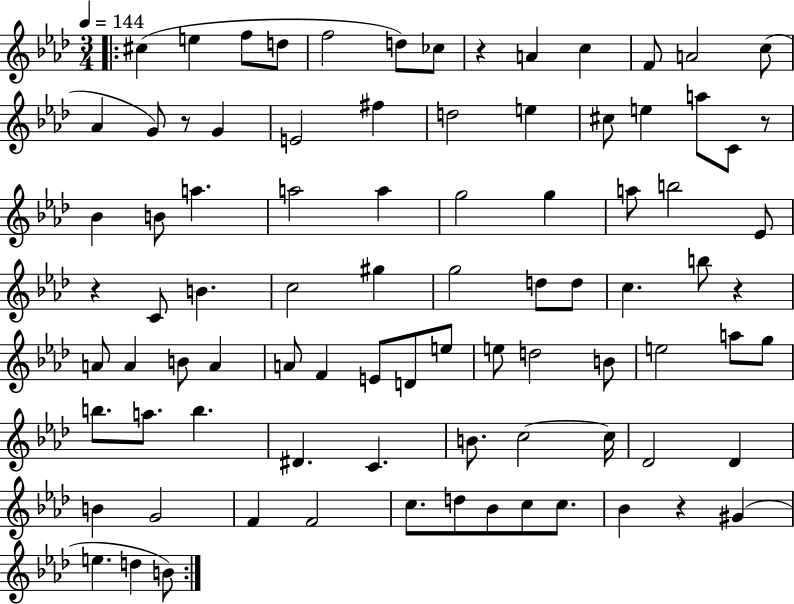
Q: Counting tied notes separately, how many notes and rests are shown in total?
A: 87